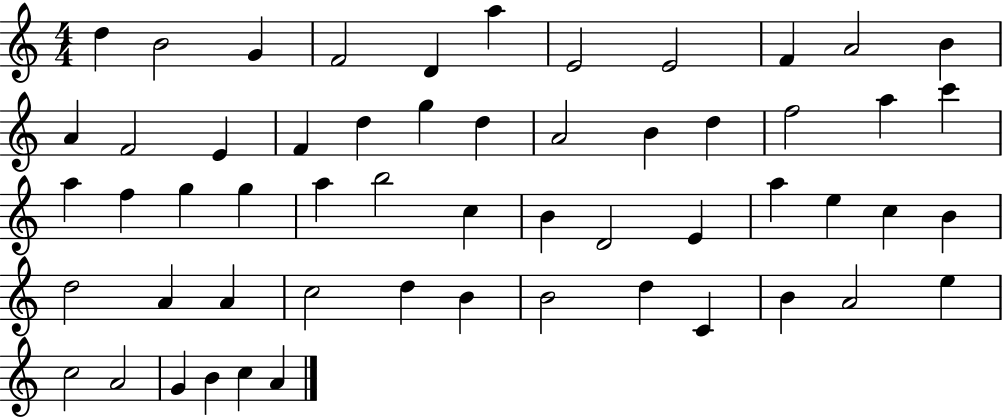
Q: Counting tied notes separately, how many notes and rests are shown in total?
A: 56